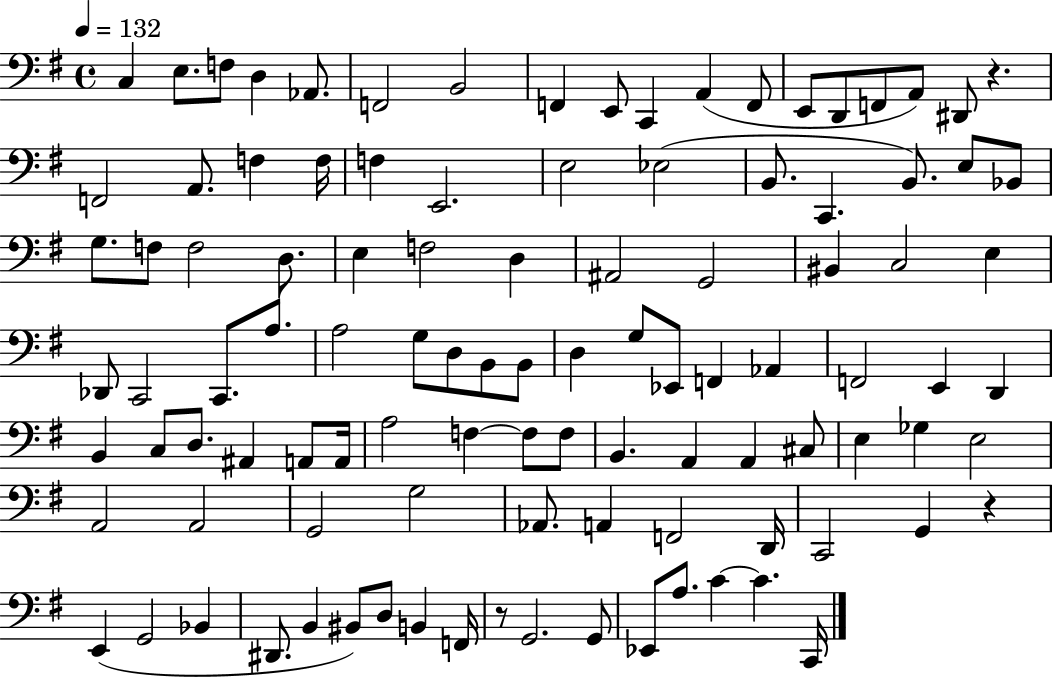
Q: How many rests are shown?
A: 3